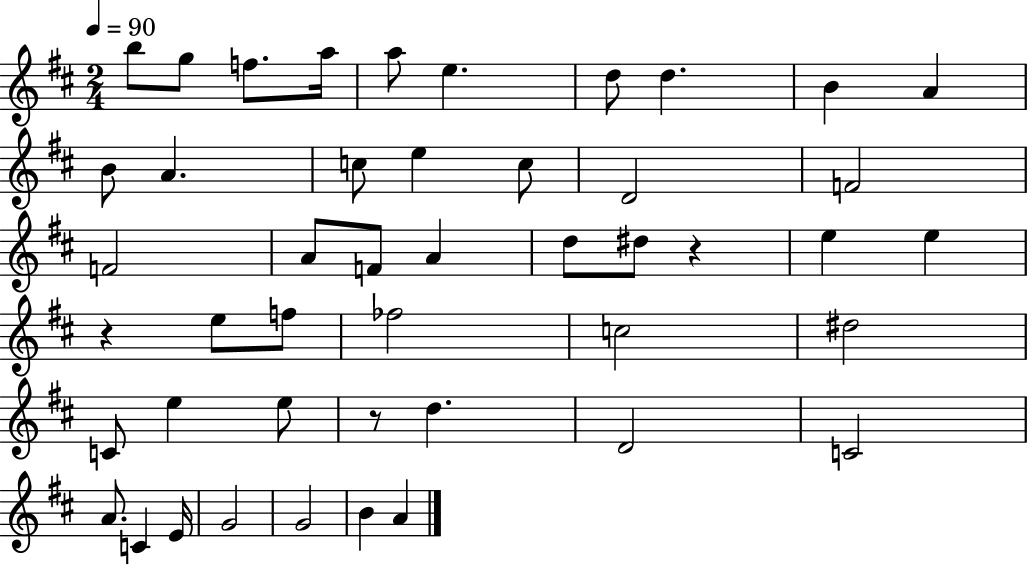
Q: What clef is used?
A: treble